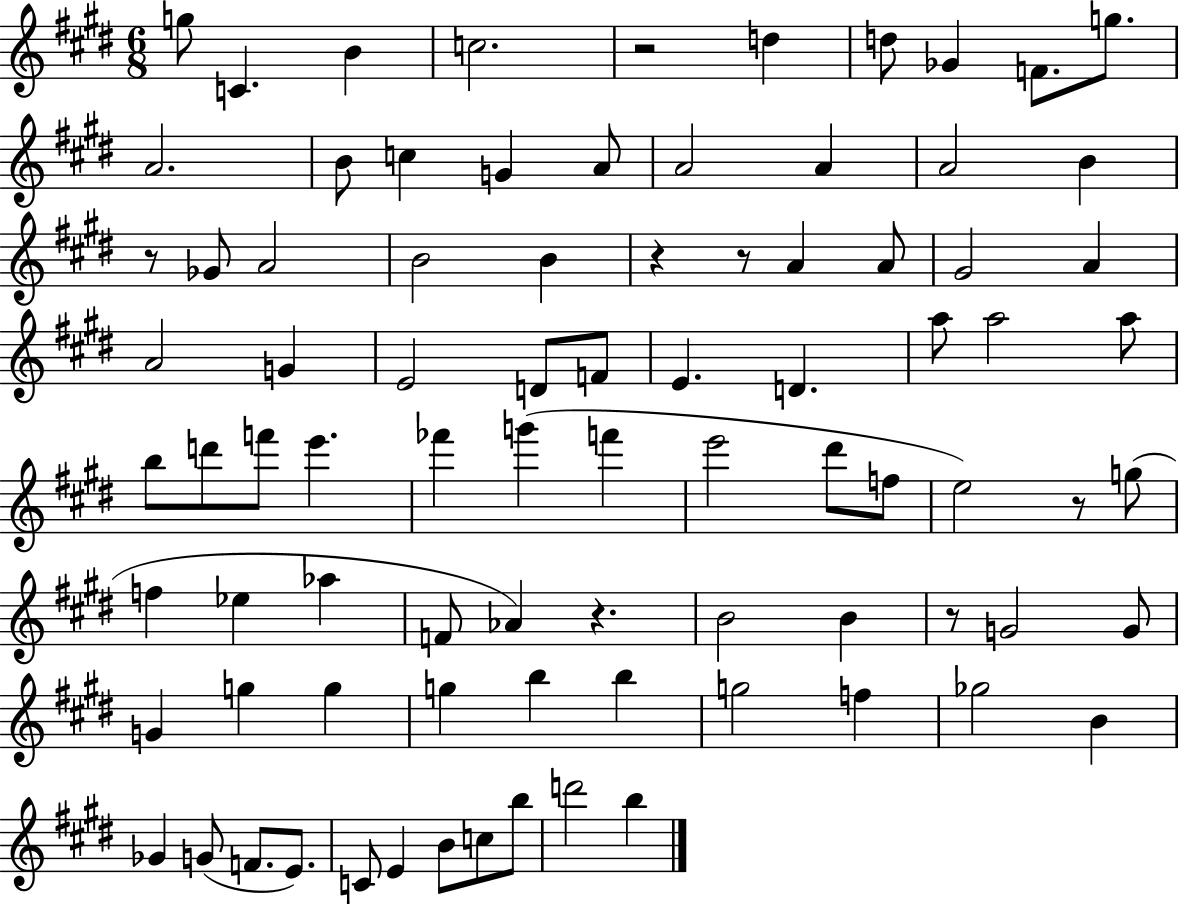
G5/e C4/q. B4/q C5/h. R/h D5/q D5/e Gb4/q F4/e. G5/e. A4/h. B4/e C5/q G4/q A4/e A4/h A4/q A4/h B4/q R/e Gb4/e A4/h B4/h B4/q R/q R/e A4/q A4/e G#4/h A4/q A4/h G4/q E4/h D4/e F4/e E4/q. D4/q. A5/e A5/h A5/e B5/e D6/e F6/e E6/q. Fb6/q G6/q F6/q E6/h D#6/e F5/e E5/h R/e G5/e F5/q Eb5/q Ab5/q F4/e Ab4/q R/q. B4/h B4/q R/e G4/h G4/e G4/q G5/q G5/q G5/q B5/q B5/q G5/h F5/q Gb5/h B4/q Gb4/q G4/e F4/e. E4/e. C4/e E4/q B4/e C5/e B5/e D6/h B5/q